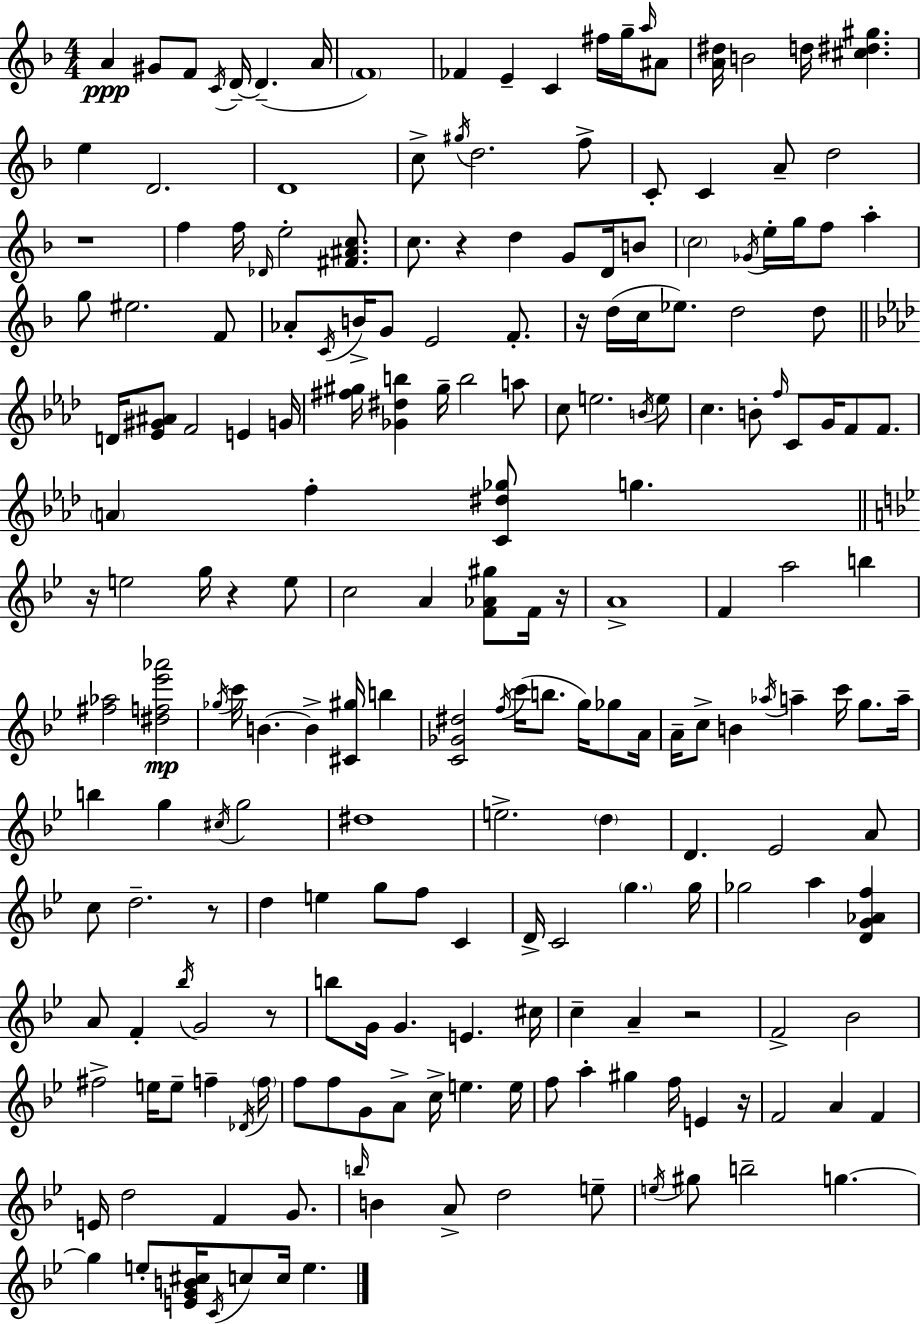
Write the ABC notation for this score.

X:1
T:
M:4/4
L:1/8
K:F
!ppp!A2 ^G F {/C/2} !tenuto!D/2- (!tenuto!D3 A/2 | F8) | _F2 !tenuto!E2 C2 ^f/2 !tenuto!g/2 {a/2} ^A | [A^d]/2 =B4 =d/2 [^c^d^g]3 |
e2 D6 | D8 | !accent!c {/^g/2} d6 !accent!f | .C C2 !tenuto!A d4 |
z8 | f2 f/2 {_D/2} .e4 [^F^Ac]3/2 | c3/2 z2 d2 G D/2 =B | c4 {/_G/2} .e/2 =g/2 f .a2 |
g ^e6 F | ._A {/C/2} !accent!=B/2 G E4 .F3/2 | z/2 (d/2 c/2 _e3/2) d4 d ||
K:Fm
=D/2 [E^G^A] F4 =E2 =G/2 | [^f^g]/2 [_G^d=b]2 !tenuto!^g/2 =b4 =a | c =e6 {/=B/2} =e | c3 .=B {f/2} C G/2 F F3/2 |
=A2 .f2 [C^d_g] =g3 ||
K:Bb
z/2 =e4 g/2 z2 =e | c4 A2 [F_A^g] F/2 z/2 | !accent!A8 | F2 a4 =b2 |
[^f_a]4 !mp![^d=fe'_a']4 | {/_g/2} c'/2 =B3- !accent!=B2 [^C^g]/2 =b2 | [C_G^d]4 {/f/2} (c'/2 =b3/2 =g/2) _g A/2 | !tenuto!A/2 !accent!c =B2 {/_a/2} !tenuto!=a2 c'/2 g3/2 !tenuto!=a/2 |
=b2 g2 {/^c/2} g4 | ^d8 | !accent!=e6 d2 | D3 E4 A |
c !tenuto!d6 z | d2 =e2 g f C2 | !accent!D/2 C4 g3 g/2 | _g4 a2 [D=G_Af]2 |
A .F2 {/b/2} G4 z | =b G/2 G3 =E3 ^c/2 | !tenuto!c2 !tenuto!A2 z4 | !accent!F4 B4 |
!accent!^f4 =e/2 !tenuto!=e !tenuto!=f2 {/_D/2} =f/2 | f f G !accent!A !accent!c/2 =e3 =e/2 | f .a2 ^g2 f/2 =E2 z/2 | F4 A2 F2 |
=E/2 d4 F2 G3/2 | {=b/2} =B2 !accent!A d4 !tenuto!=e | {/=e/2} ^g !tenuto!=b4 =g3- | g2 .=e [=EG=B^c]/2 {/=C/2} =c =c/2 =e3 |]